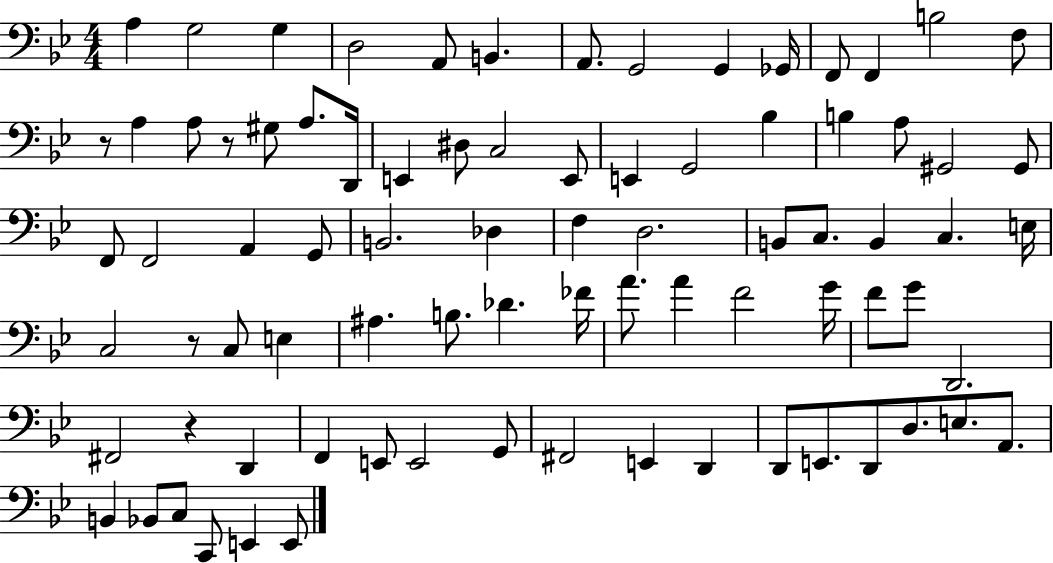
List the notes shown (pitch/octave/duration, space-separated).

A3/q G3/h G3/q D3/h A2/e B2/q. A2/e. G2/h G2/q Gb2/s F2/e F2/q B3/h F3/e R/e A3/q A3/e R/e G#3/e A3/e. D2/s E2/q D#3/e C3/h E2/e E2/q G2/h Bb3/q B3/q A3/e G#2/h G#2/e F2/e F2/h A2/q G2/e B2/h. Db3/q F3/q D3/h. B2/e C3/e. B2/q C3/q. E3/s C3/h R/e C3/e E3/q A#3/q. B3/e. Db4/q. Fb4/s A4/e. A4/q F4/h G4/s F4/e G4/e D2/h. F#2/h R/q D2/q F2/q E2/e E2/h G2/e F#2/h E2/q D2/q D2/e E2/e. D2/e D3/e. E3/e. A2/e. B2/q Bb2/e C3/e C2/e E2/q E2/e